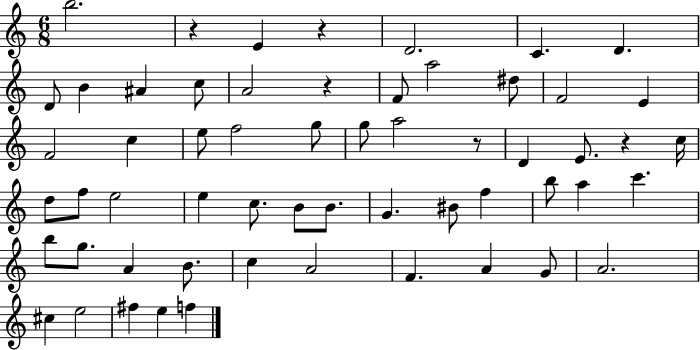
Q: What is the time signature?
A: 6/8